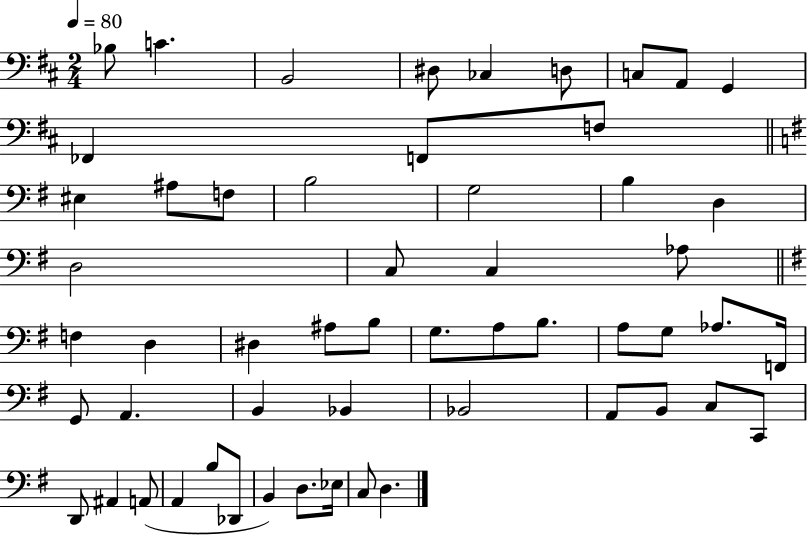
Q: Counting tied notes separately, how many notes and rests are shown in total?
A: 55